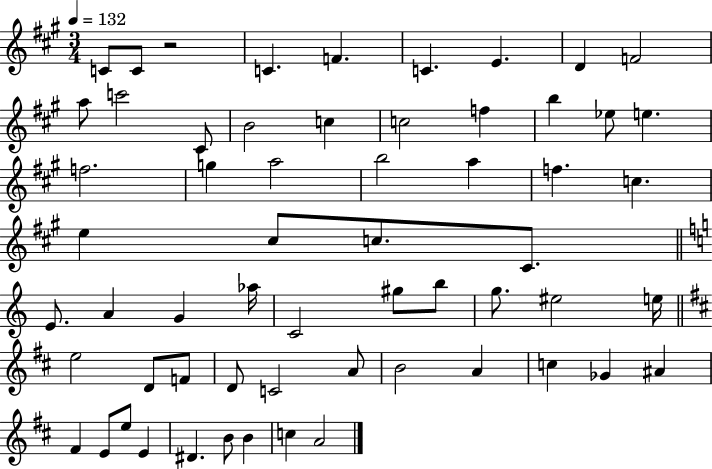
X:1
T:
M:3/4
L:1/8
Q:1/4=132
K:A
=C =C z4 | =C3 =F3 | =C3 E3 | D2 =F4 |
a =c'4 ^C | B4 =c2 | =c4 =f2 | b2 _e =e3 |
=f6 | =g2 a4 | b4 a2 | =f3 =c3 |
e2 c =c3/2 ^C3/2 ||
K:C
E3/2 A2 G2 _a/2 | C4 ^g b | g3/2 ^e4 =e/2 ||
K:Bm
e4 D =F | D =C4 A | B4 A2 | =c2 _G2 ^A2 |
F2 E e E2 | ^D3 B B2 | =c2 A4 |]